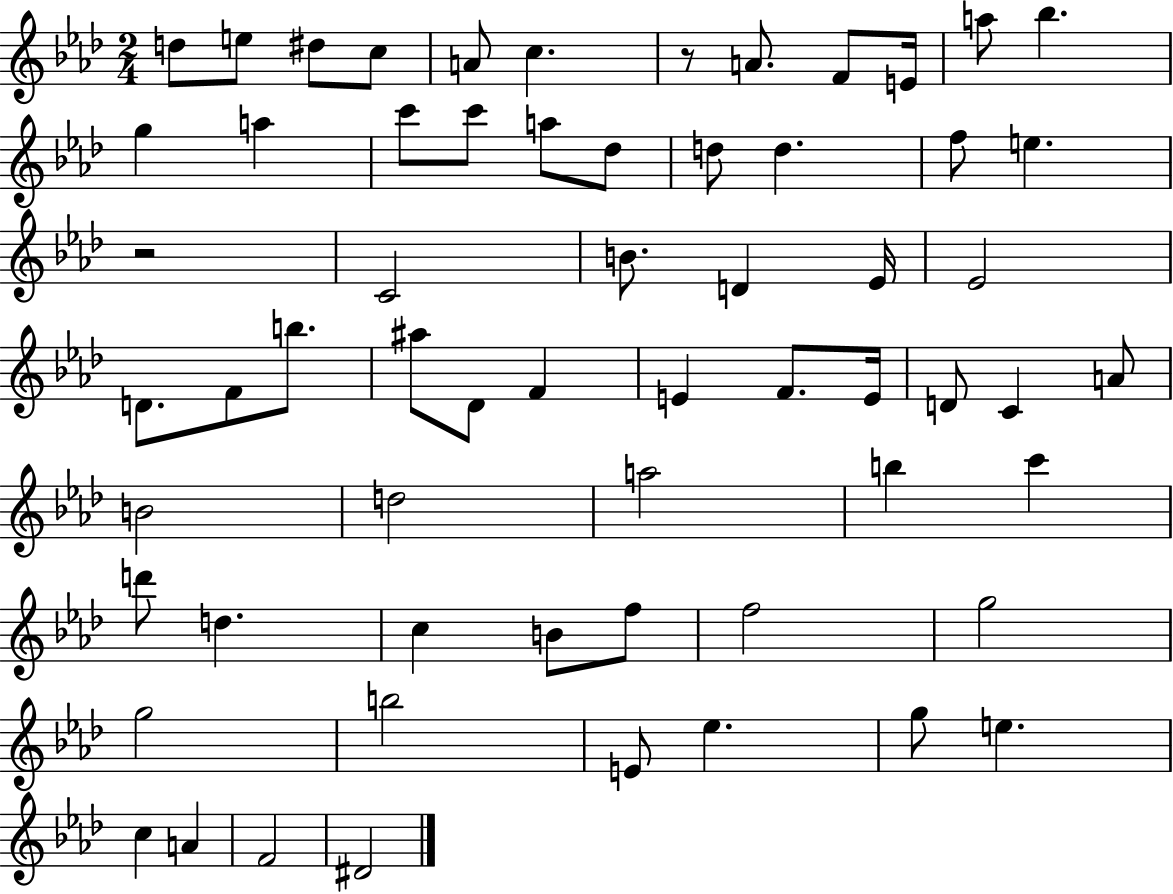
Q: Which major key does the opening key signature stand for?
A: Ab major